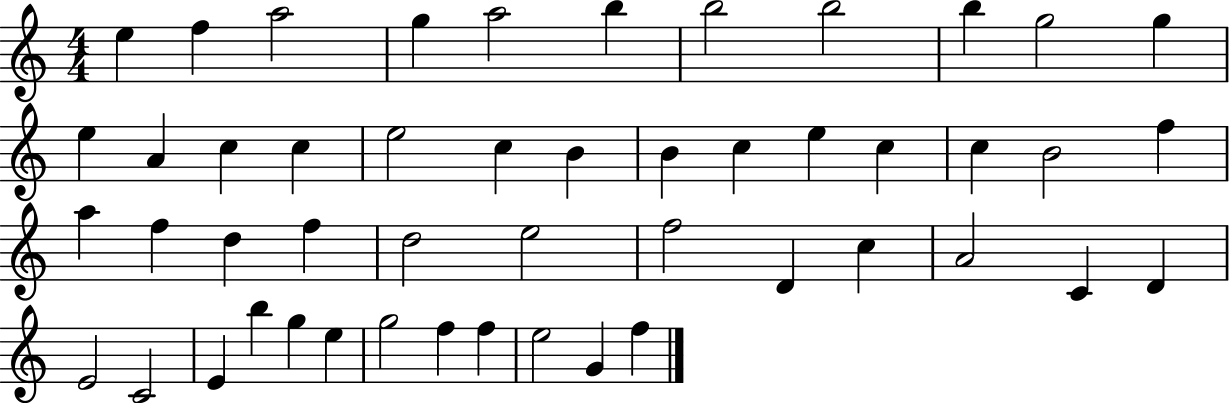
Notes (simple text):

E5/q F5/q A5/h G5/q A5/h B5/q B5/h B5/h B5/q G5/h G5/q E5/q A4/q C5/q C5/q E5/h C5/q B4/q B4/q C5/q E5/q C5/q C5/q B4/h F5/q A5/q F5/q D5/q F5/q D5/h E5/h F5/h D4/q C5/q A4/h C4/q D4/q E4/h C4/h E4/q B5/q G5/q E5/q G5/h F5/q F5/q E5/h G4/q F5/q